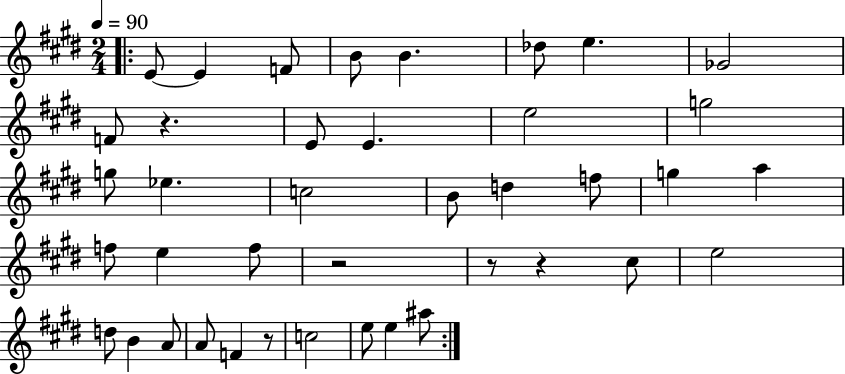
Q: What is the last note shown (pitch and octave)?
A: A#5